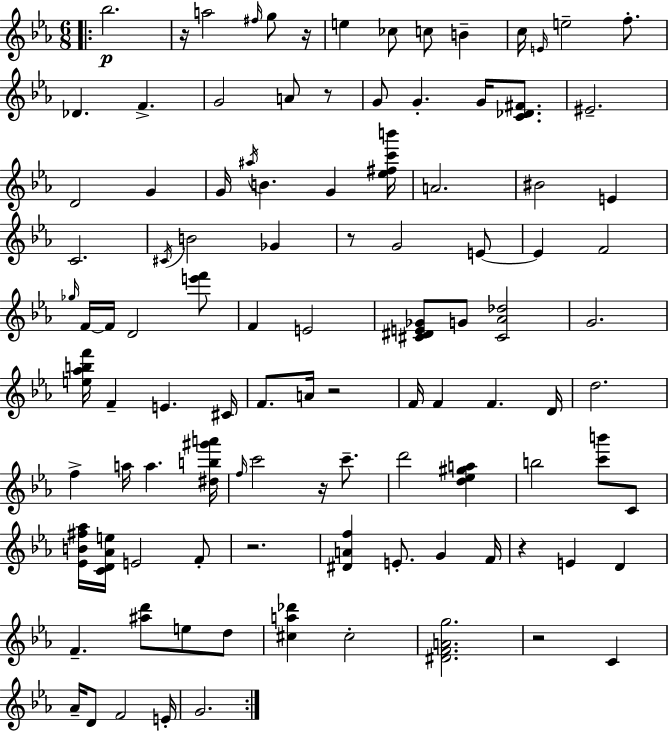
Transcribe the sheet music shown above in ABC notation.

X:1
T:
M:6/8
L:1/8
K:Cm
|: !p!b6 | z/2 =a4 {^f/2} g z/2 | =e2 _c =c !tenuto!=B2 | c/2 {=E/2} !tenuto!=e4 .f3/2 |
_D3 !accent!F3 | G4 =A z | G .G3 G/2 [C_D^F]3/2 | !tenuto!^E6 |
D4 G2 | G/2 {/^a/2} =B3 G2 [e^fc'=b']/2 | =A6 | ^B4 =E2 |
C6 | {/^C/2} =B4 _G2 | z G4 =E- | =E2 F4 |
{_g/2} F/2- F/2 D4 [=e'f'] | F2 =E4 | [^C^D=E_G] =G [^CA_d]4 | G6 |
[=ea=bf']/2 !tenuto!F2 =E3 ^C/2 | F3/2 =A/2 z4 | F/2 F2 F3 D/2 | d6 |
!accent!f2 =a/2 =a3 [^d=b^g'=a']/2 | {f/2} c'4 z/2 !tenuto!c'3/2 | d'4 [de^g=a]2 | =b4 [c'=b'] C |
[E=B^fa]/2 [CDA=e]/2 =E4 .=F | z6 | [^D=Af]2 .=E3/2 G2 F/2 | z2 =E2 D2 |
!tenuto!F3 [^ad'] =e d | [^c=a_d']2 .^c4 | [^DF=Ag]6 | z4 C2 |
!tenuto!A/2 D F4 .=E/2 | G6 :|